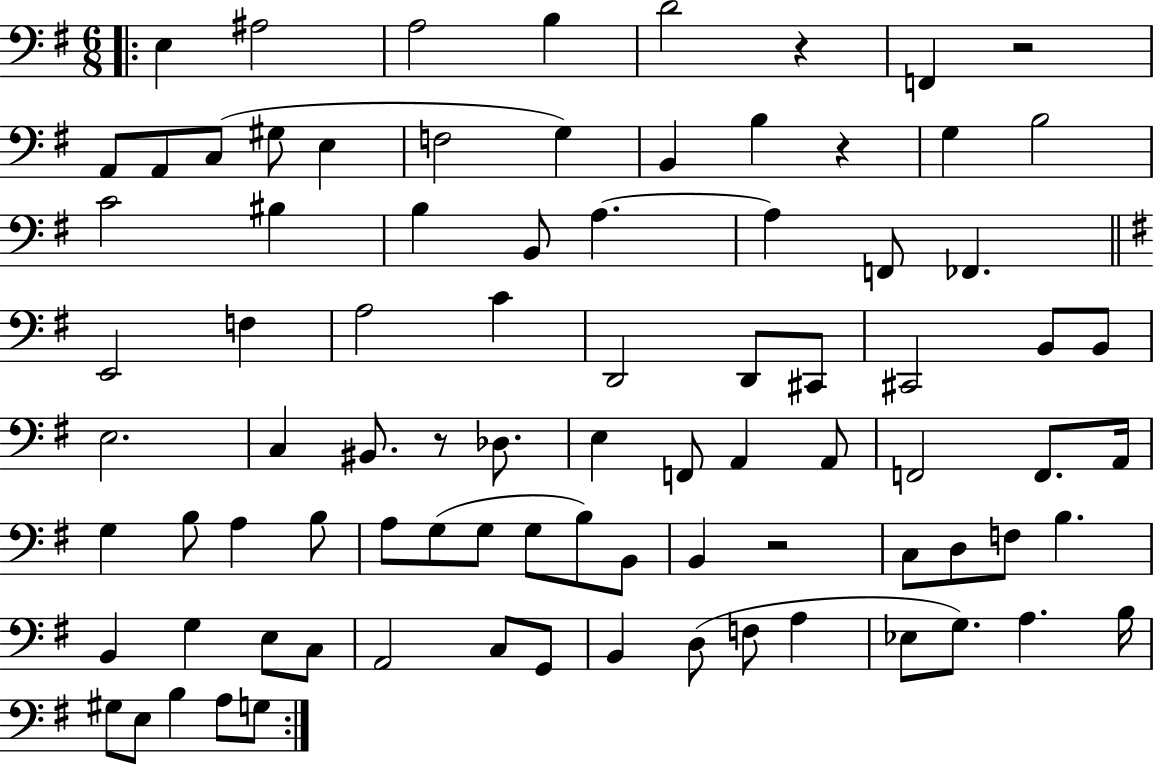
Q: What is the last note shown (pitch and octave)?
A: G3